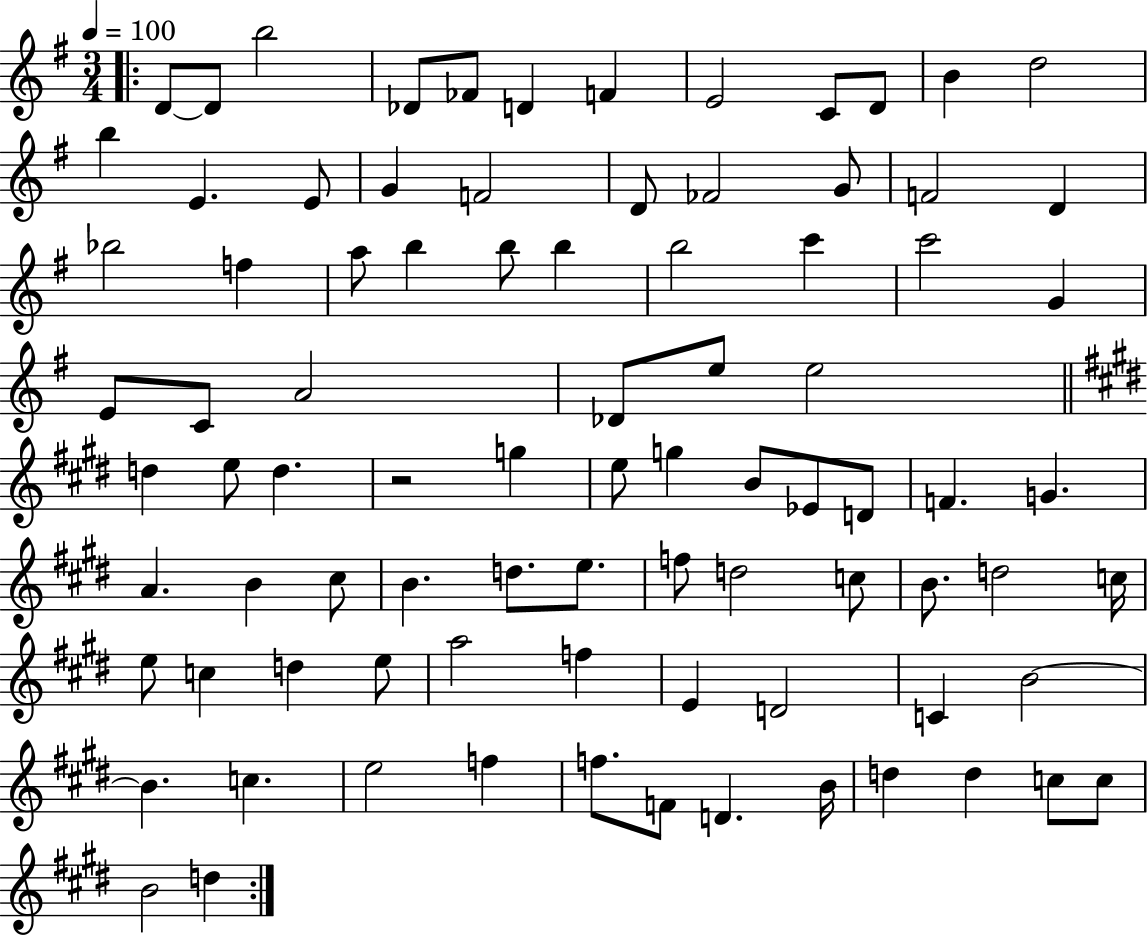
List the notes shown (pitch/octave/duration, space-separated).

D4/e D4/e B5/h Db4/e Fb4/e D4/q F4/q E4/h C4/e D4/e B4/q D5/h B5/q E4/q. E4/e G4/q F4/h D4/e Fb4/h G4/e F4/h D4/q Bb5/h F5/q A5/e B5/q B5/e B5/q B5/h C6/q C6/h G4/q E4/e C4/e A4/h Db4/e E5/e E5/h D5/q E5/e D5/q. R/h G5/q E5/e G5/q B4/e Eb4/e D4/e F4/q. G4/q. A4/q. B4/q C#5/e B4/q. D5/e. E5/e. F5/e D5/h C5/e B4/e. D5/h C5/s E5/e C5/q D5/q E5/e A5/h F5/q E4/q D4/h C4/q B4/h B4/q. C5/q. E5/h F5/q F5/e. F4/e D4/q. B4/s D5/q D5/q C5/e C5/e B4/h D5/q